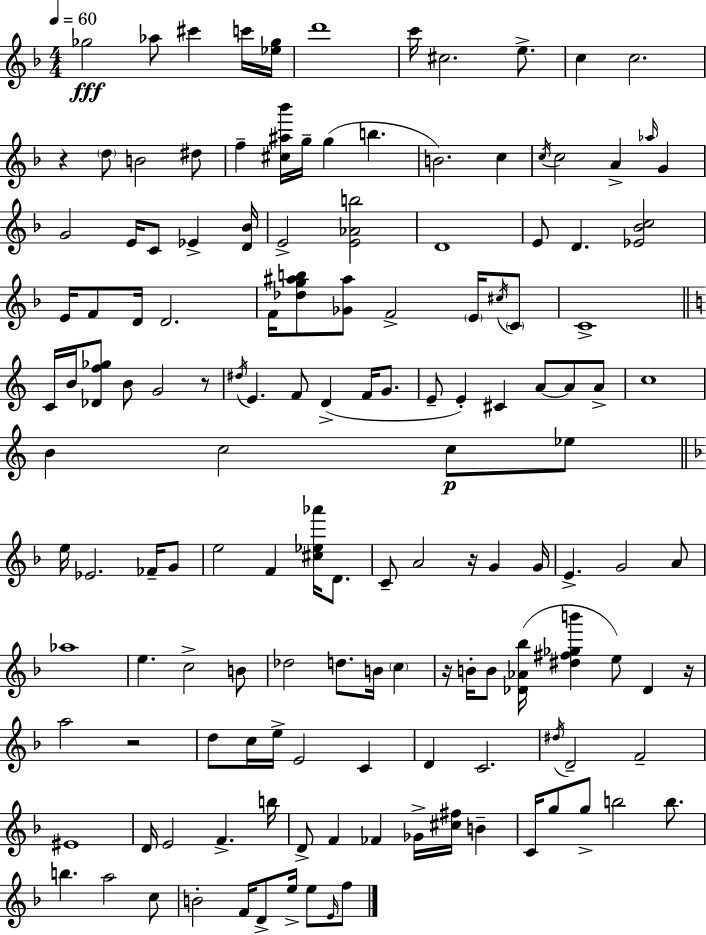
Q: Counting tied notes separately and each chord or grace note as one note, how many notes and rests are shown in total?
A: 143